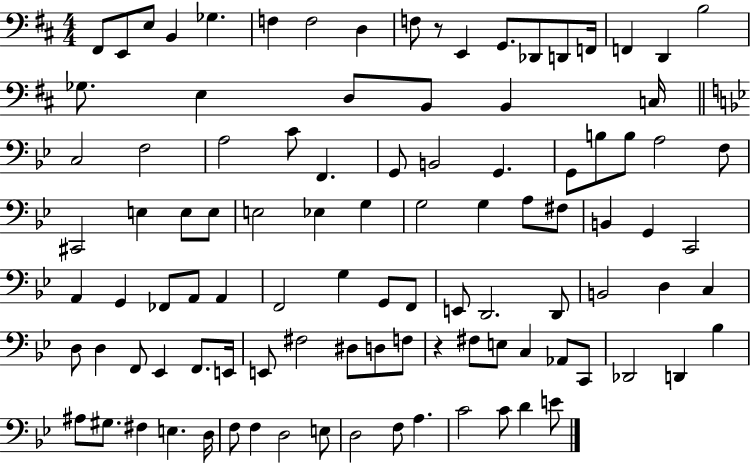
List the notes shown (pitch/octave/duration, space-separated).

F#2/e E2/e E3/e B2/q Gb3/q. F3/q F3/h D3/q F3/e R/e E2/q G2/e. Db2/e D2/e F2/s F2/q D2/q B3/h Gb3/e. E3/q D3/e B2/e B2/q C3/s C3/h F3/h A3/h C4/e F2/q. G2/e B2/h G2/q. G2/e B3/e B3/e A3/h F3/e C#2/h E3/q E3/e E3/e E3/h Eb3/q G3/q G3/h G3/q A3/e F#3/e B2/q G2/q C2/h A2/q G2/q Fb2/e A2/e A2/q F2/h G3/q G2/e F2/e E2/e D2/h. D2/e B2/h D3/q C3/q D3/e D3/q F2/e Eb2/q F2/e. E2/s E2/e F#3/h D#3/e D3/e F3/e R/q F#3/e E3/e C3/q Ab2/e C2/e Db2/h D2/q Bb3/q A#3/e G#3/e. F#3/q E3/q. D3/s F3/e F3/q D3/h E3/e D3/h F3/e A3/q. C4/h C4/e D4/q E4/e